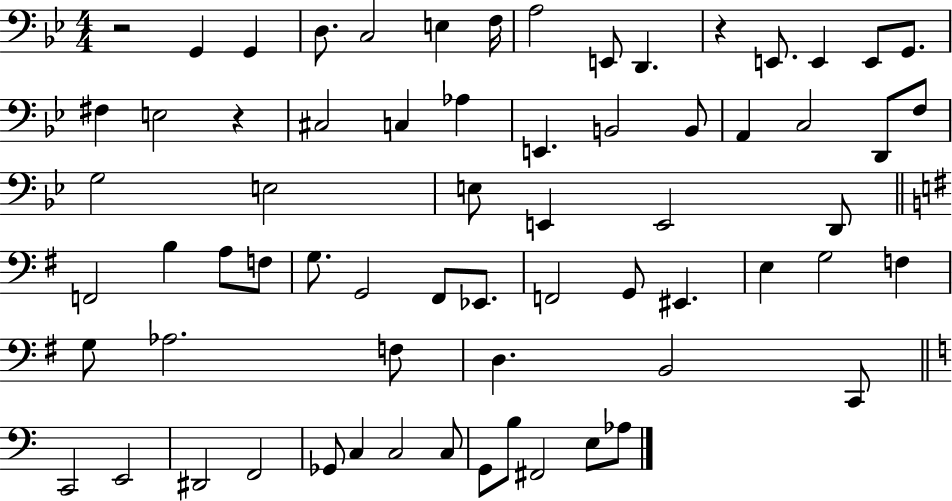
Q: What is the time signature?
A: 4/4